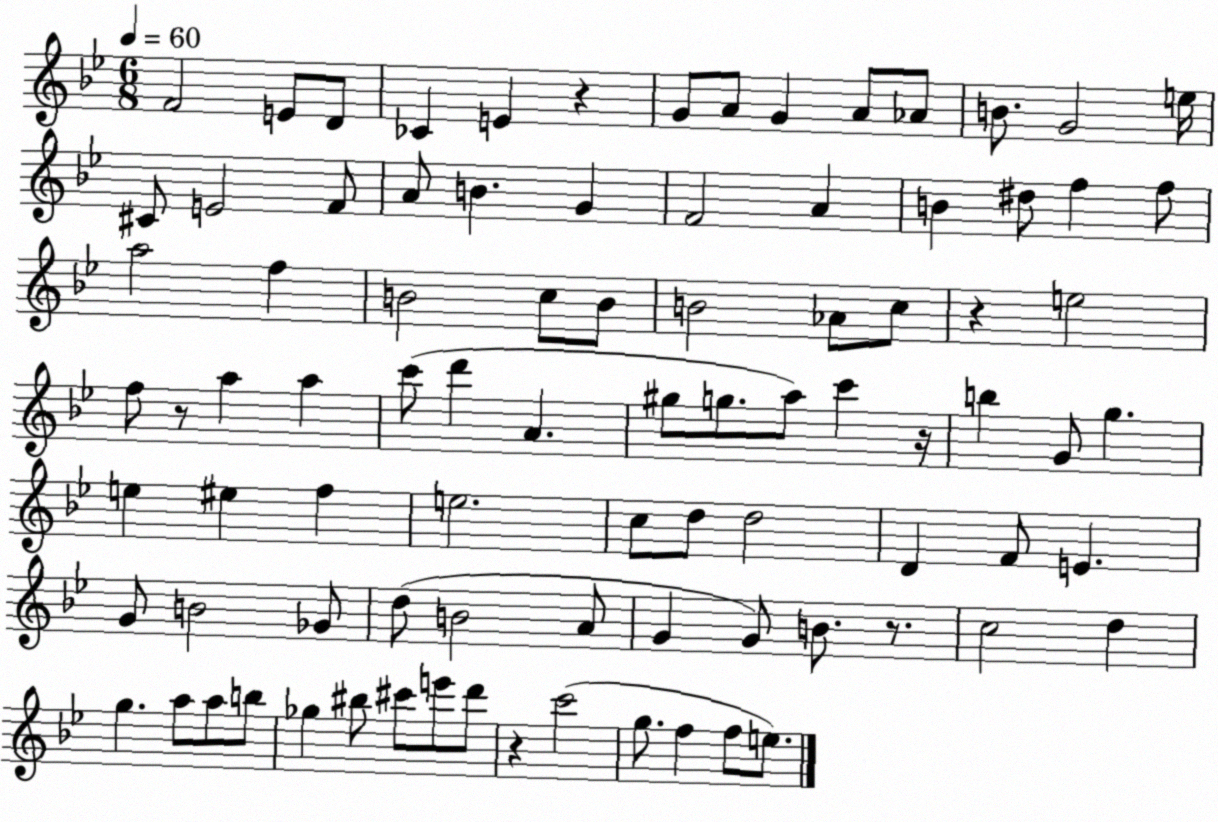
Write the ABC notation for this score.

X:1
T:
M:6/8
L:1/8
Q:1/4=60
K:Bb
F4 =E D | _C2 =E2 z2 | G A G2 A _A | =B3/2 G4 =e/2 |
^C =E4 F | A =B3 G2 | F4 A2 | =B2 ^d f2 f |
a4 f2 | =B4 c =B | =B4 _A c | z2 =e4 |
f z a2 a2 | (c' d'2 A3 | ^g =g3/2 a) c'2 z/2 | =b2 G g3 |
=e2 ^e2 f2 | =e6 | c d d4 | D2 F =E3 |
G =B4 _G | (d =B4 A | G2 G) =B3/2 z3/2 | c4 d2 |
g3 a a =b | _g2 ^b ^c' =e' d' | z2 (c'4 | g3/2 f2 f =e3/2) |]